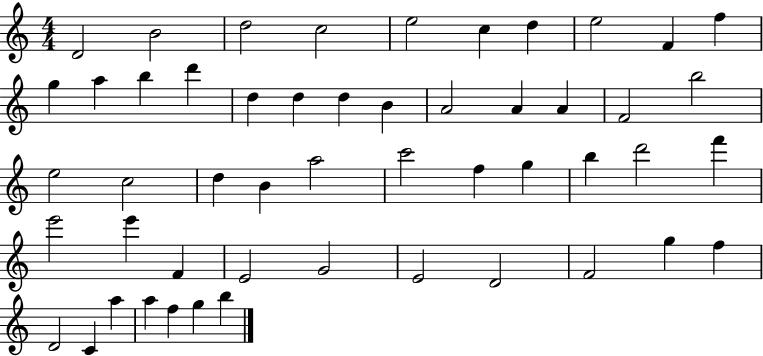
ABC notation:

X:1
T:
M:4/4
L:1/8
K:C
D4 B4 | d4 c4 | e4 c2 d2 | e4 F2 f2 |
g2 a2 b2 d'2 | d2 d2 d2 B2 | A4 A2 A2 | F4 b4 |
e4 c4 | d2 B2 a4 | c'4 f2 g2 | b2 d'4 f'2 |
e'4 e'2 F2 | E4 G4 | E4 D4 | F4 g2 f2 |
D4 C2 a2 | a2 f2 g2 b2 |]